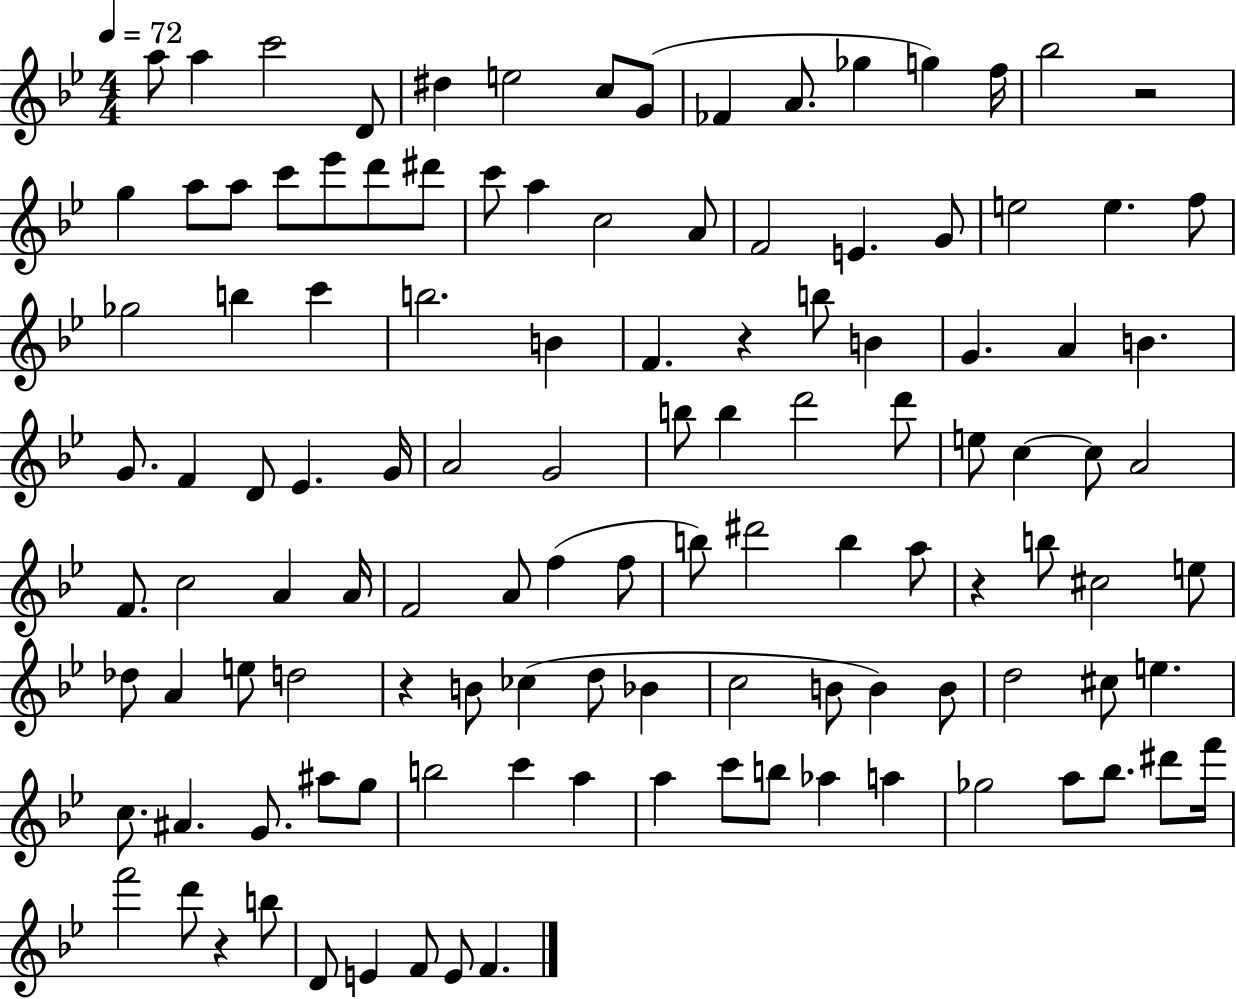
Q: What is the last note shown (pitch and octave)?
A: F4